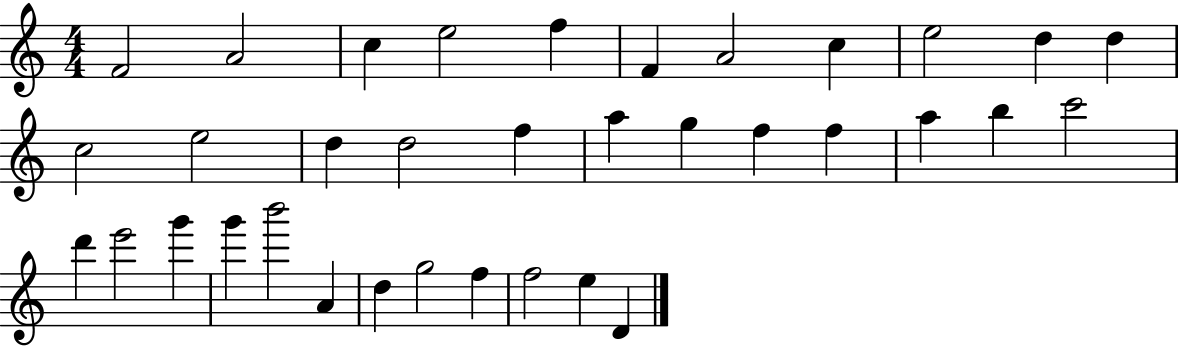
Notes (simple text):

F4/h A4/h C5/q E5/h F5/q F4/q A4/h C5/q E5/h D5/q D5/q C5/h E5/h D5/q D5/h F5/q A5/q G5/q F5/q F5/q A5/q B5/q C6/h D6/q E6/h G6/q G6/q B6/h A4/q D5/q G5/h F5/q F5/h E5/q D4/q